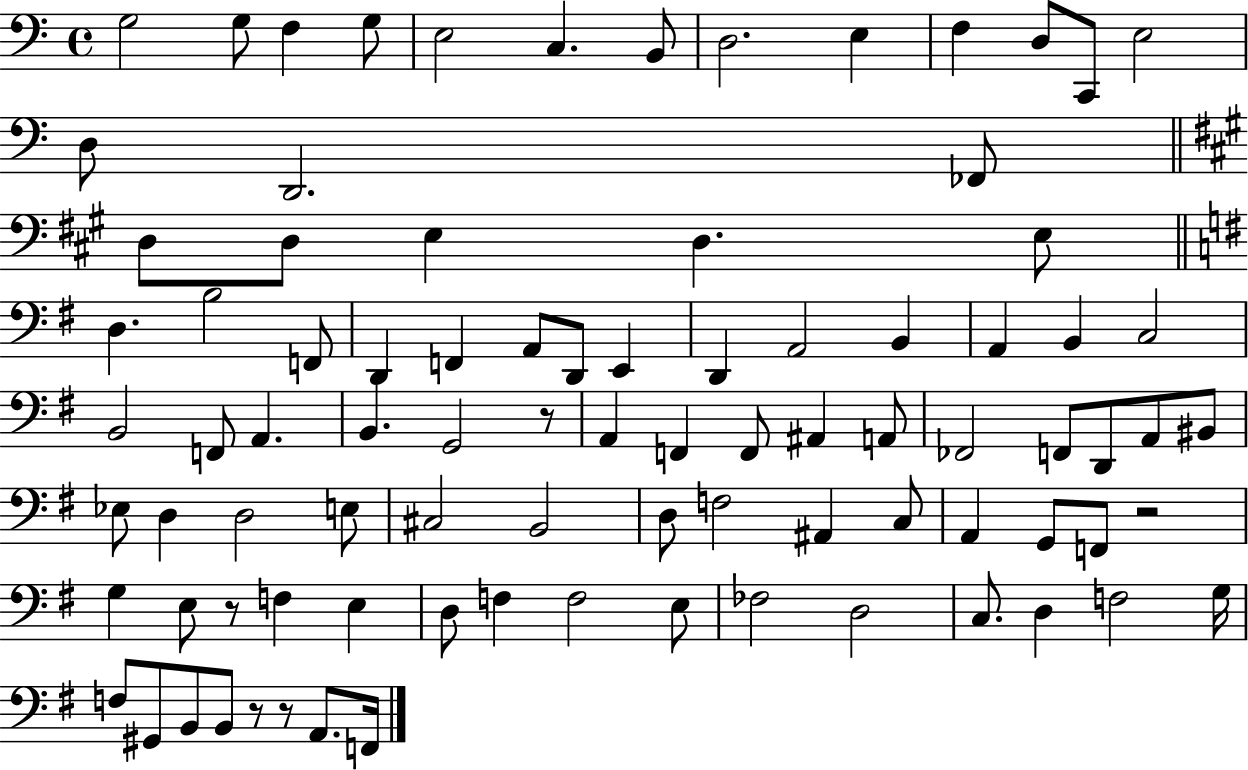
{
  \clef bass
  \time 4/4
  \defaultTimeSignature
  \key c \major
  g2 g8 f4 g8 | e2 c4. b,8 | d2. e4 | f4 d8 c,8 e2 | \break d8 d,2. fes,8 | \bar "||" \break \key a \major d8 d8 e4 d4. e8 | \bar "||" \break \key e \minor d4. b2 f,8 | d,4 f,4 a,8 d,8 e,4 | d,4 a,2 b,4 | a,4 b,4 c2 | \break b,2 f,8 a,4. | b,4. g,2 r8 | a,4 f,4 f,8 ais,4 a,8 | fes,2 f,8 d,8 a,8 bis,8 | \break ees8 d4 d2 e8 | cis2 b,2 | d8 f2 ais,4 c8 | a,4 g,8 f,8 r2 | \break g4 e8 r8 f4 e4 | d8 f4 f2 e8 | fes2 d2 | c8. d4 f2 g16 | \break f8 gis,8 b,8 b,8 r8 r8 a,8. f,16 | \bar "|."
}